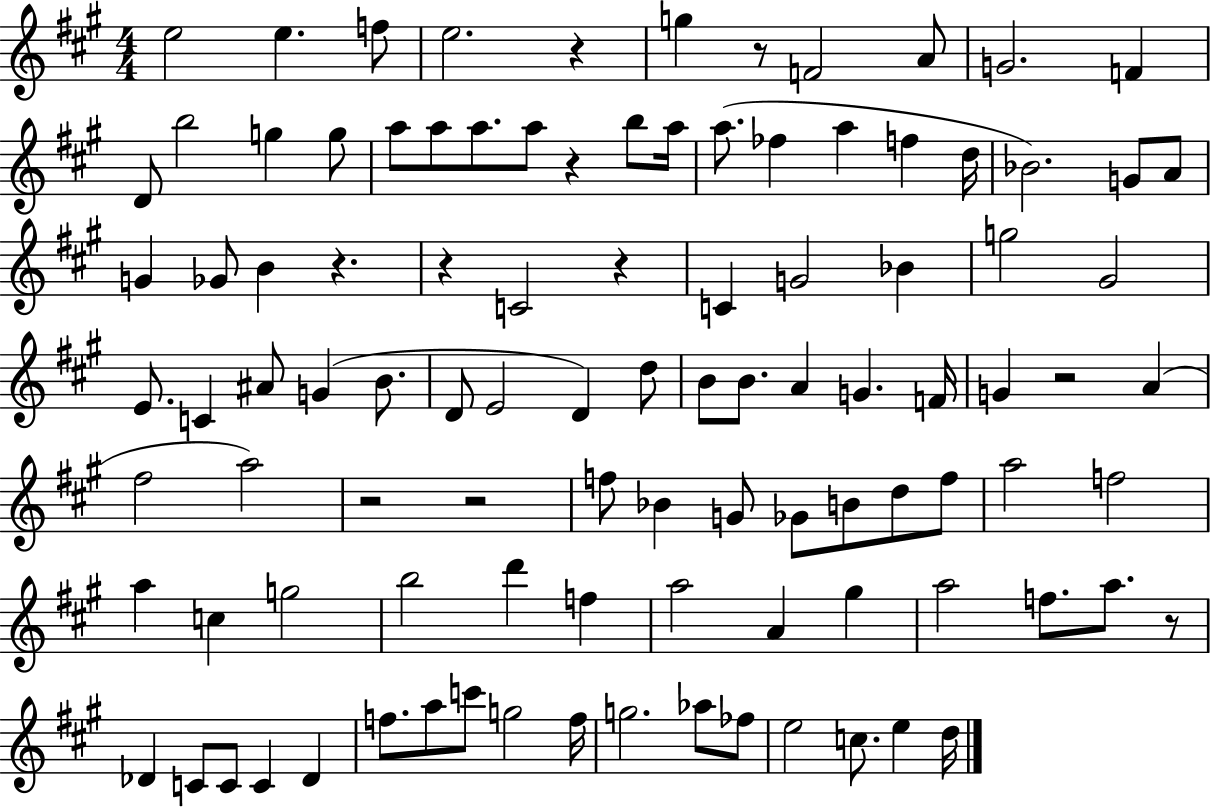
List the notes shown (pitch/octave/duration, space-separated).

E5/h E5/q. F5/e E5/h. R/q G5/q R/e F4/h A4/e G4/h. F4/q D4/e B5/h G5/q G5/e A5/e A5/e A5/e. A5/e R/q B5/e A5/s A5/e. Fb5/q A5/q F5/q D5/s Bb4/h. G4/e A4/e G4/q Gb4/e B4/q R/q. R/q C4/h R/q C4/q G4/h Bb4/q G5/h G#4/h E4/e. C4/q A#4/e G4/q B4/e. D4/e E4/h D4/q D5/e B4/e B4/e. A4/q G4/q. F4/s G4/q R/h A4/q F#5/h A5/h R/h R/h F5/e Bb4/q G4/e Gb4/e B4/e D5/e F5/e A5/h F5/h A5/q C5/q G5/h B5/h D6/q F5/q A5/h A4/q G#5/q A5/h F5/e. A5/e. R/e Db4/q C4/e C4/e C4/q Db4/q F5/e. A5/e C6/e G5/h F5/s G5/h. Ab5/e Fb5/e E5/h C5/e. E5/q D5/s